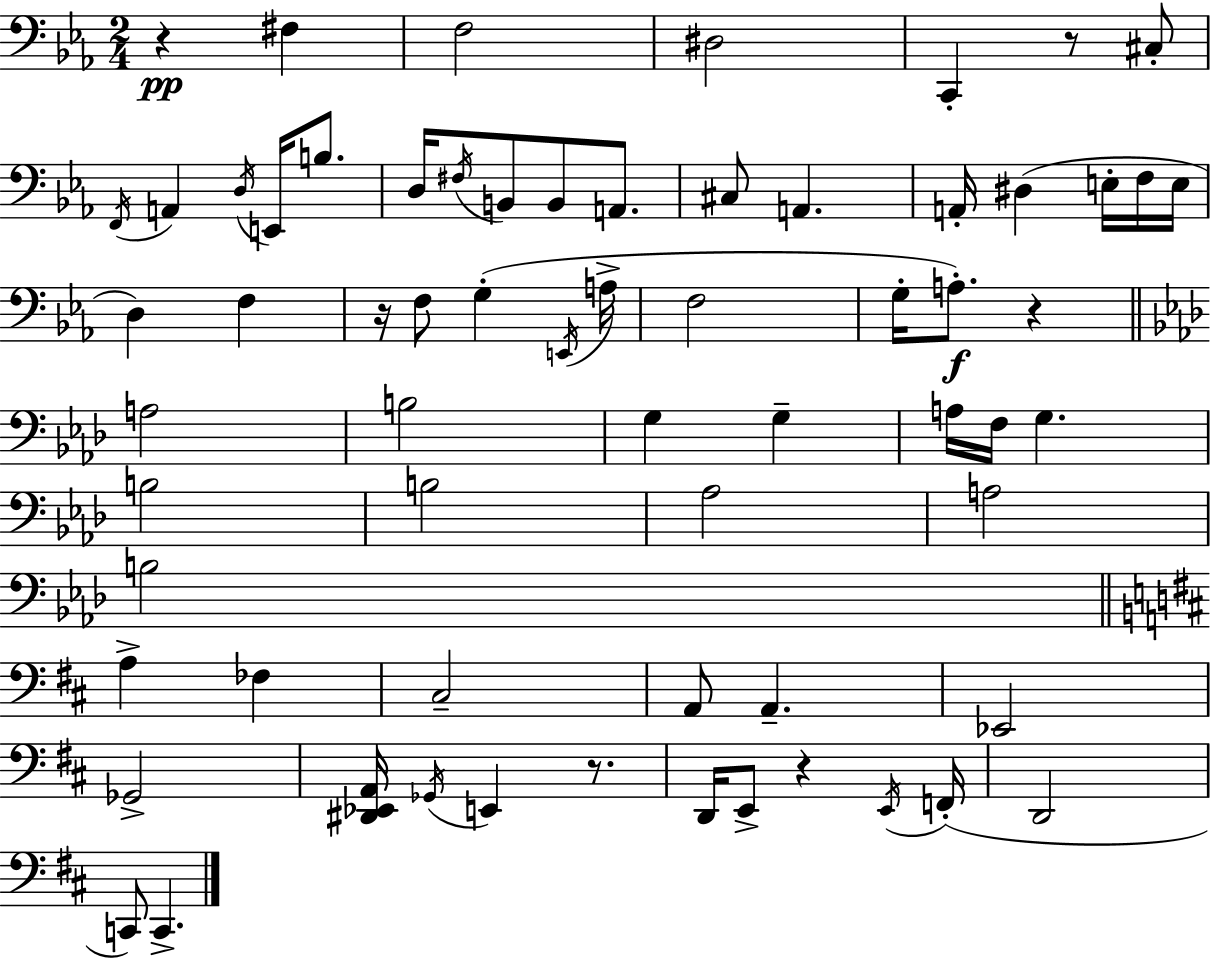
R/q F#3/q F3/h D#3/h C2/q R/e C#3/e {F2/s} A2/q {D3/s} E2/s B3/e. D3/s {F#3/s} B2/e B2/e A2/e. C#3/e A2/q. A2/s D#3/q E3/s F3/s E3/s D3/q F3/q R/s F3/e G3/q {E2/s} A3/s F3/h G3/s A3/e. R/q A3/h B3/h G3/q G3/q A3/s F3/s G3/q. B3/h B3/h Ab3/h A3/h B3/h A3/q Fb3/q C#3/h A2/e A2/q. Eb2/h Gb2/h [D#2,Eb2,A2]/s {Gb2/s} E2/q R/e. D2/s E2/e R/q {E2/s} F2/s D2/h C2/e C2/q.